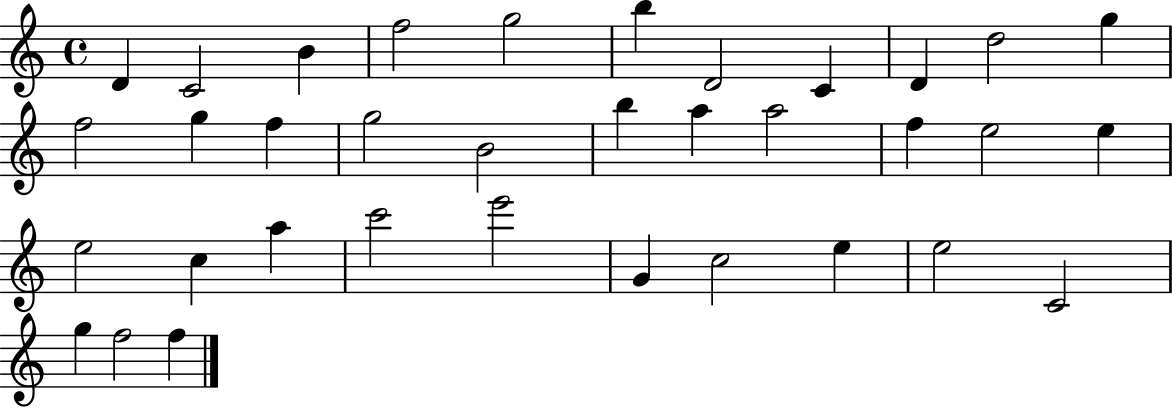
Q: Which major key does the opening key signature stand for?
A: C major